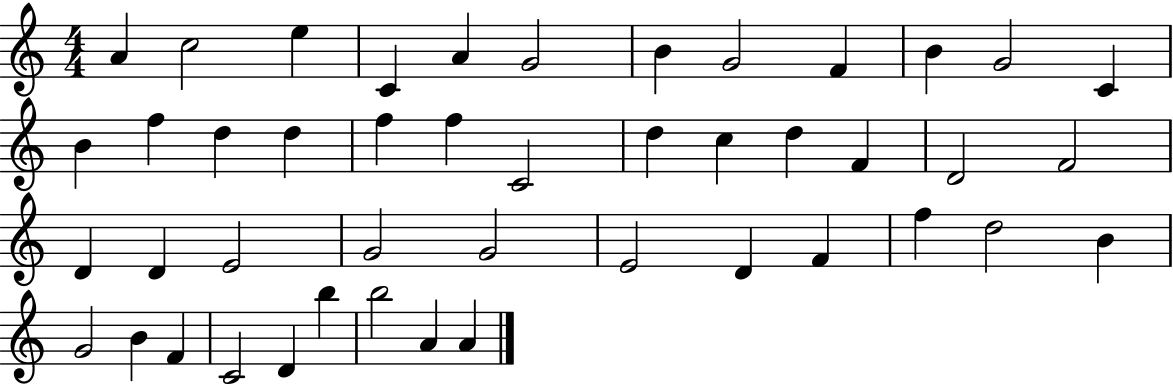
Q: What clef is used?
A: treble